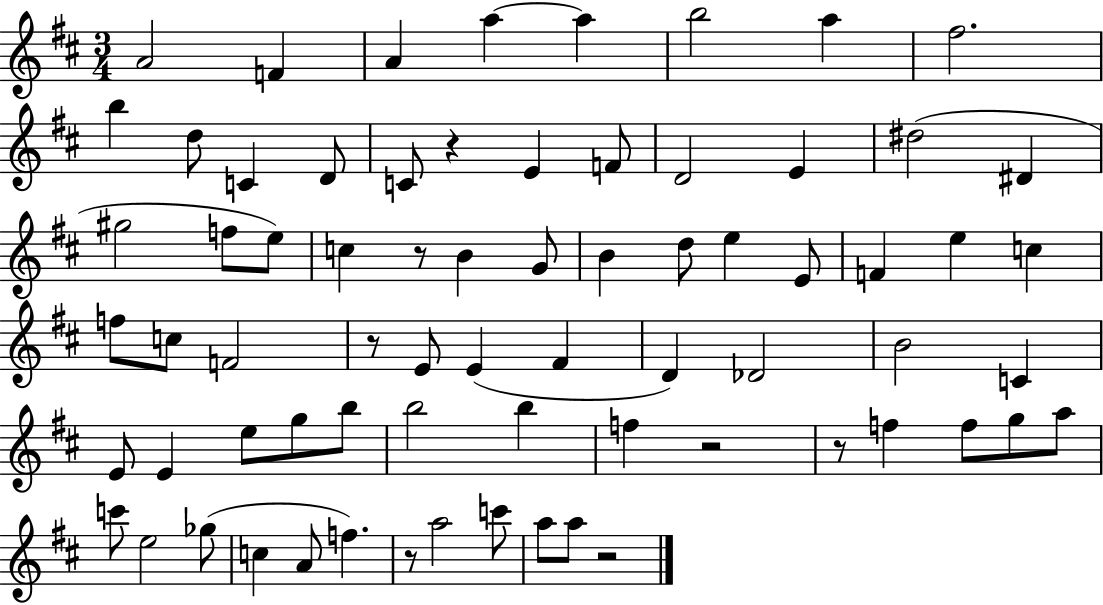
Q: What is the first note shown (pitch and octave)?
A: A4